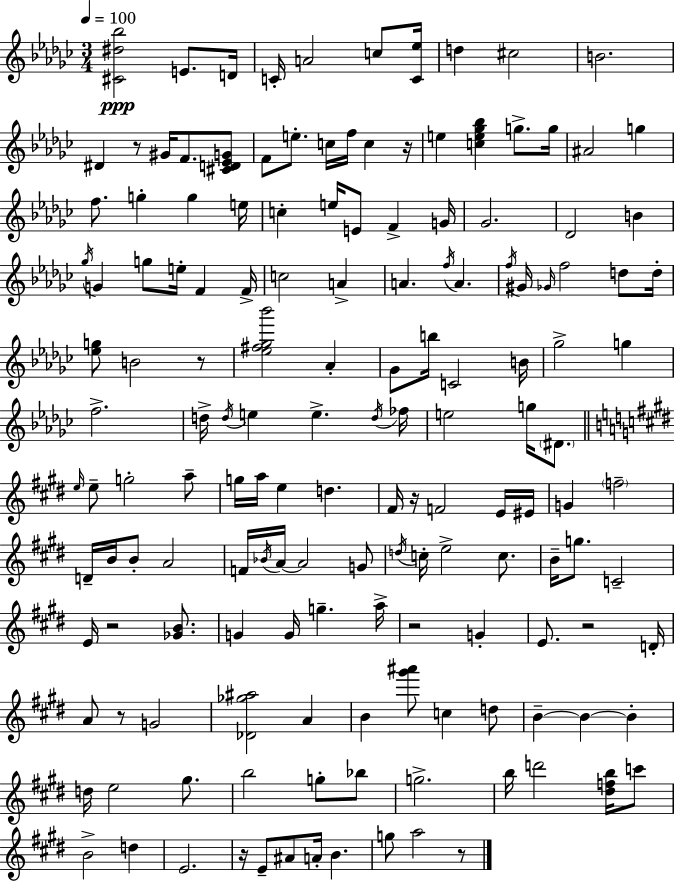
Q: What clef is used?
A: treble